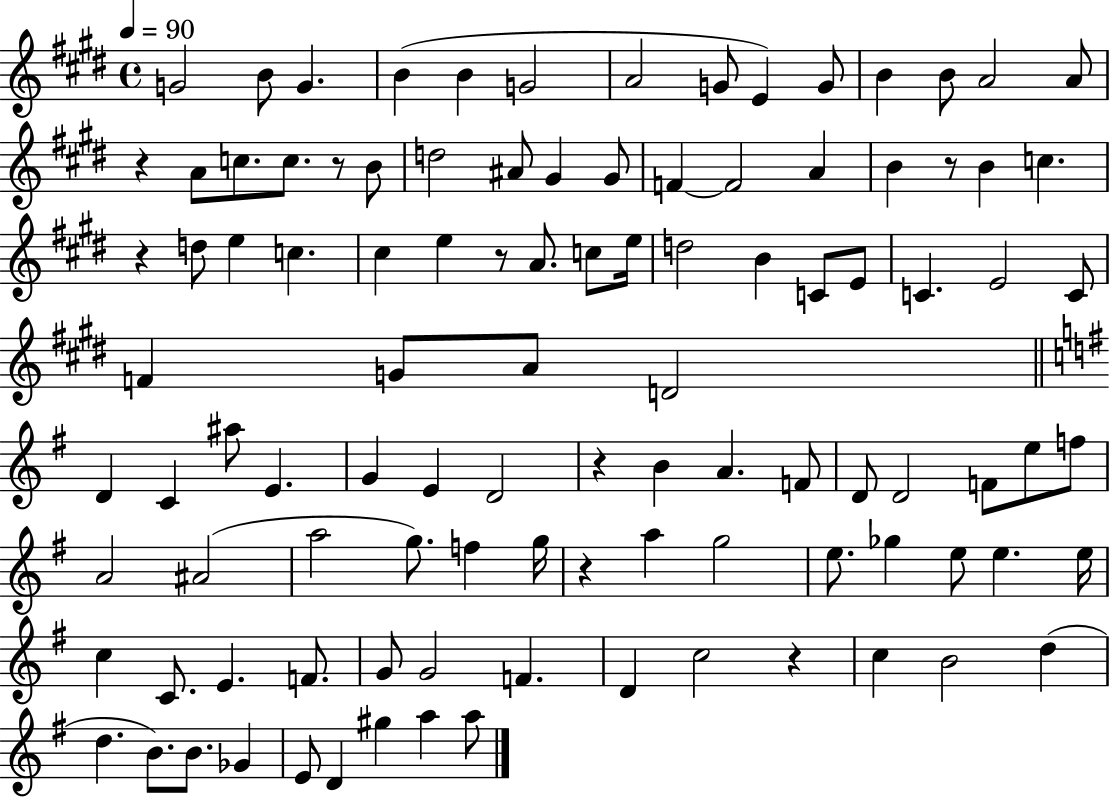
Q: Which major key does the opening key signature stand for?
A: E major